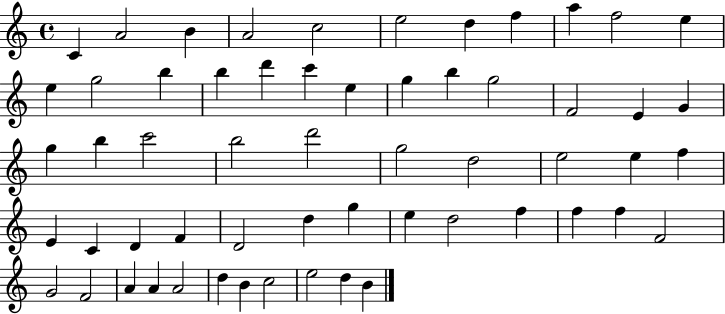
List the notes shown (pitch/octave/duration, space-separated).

C4/q A4/h B4/q A4/h C5/h E5/h D5/q F5/q A5/q F5/h E5/q E5/q G5/h B5/q B5/q D6/q C6/q E5/q G5/q B5/q G5/h F4/h E4/q G4/q G5/q B5/q C6/h B5/h D6/h G5/h D5/h E5/h E5/q F5/q E4/q C4/q D4/q F4/q D4/h D5/q G5/q E5/q D5/h F5/q F5/q F5/q F4/h G4/h F4/h A4/q A4/q A4/h D5/q B4/q C5/h E5/h D5/q B4/q